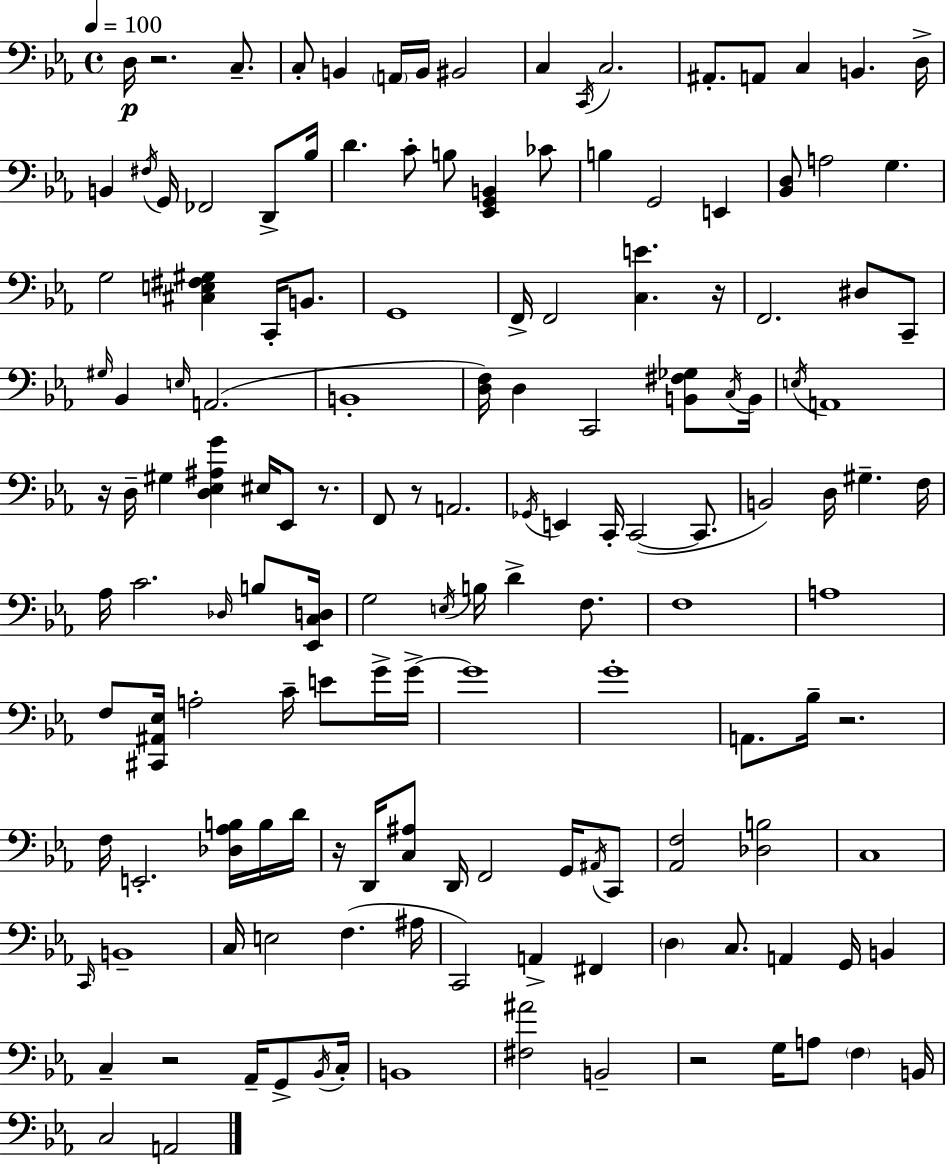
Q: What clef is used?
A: bass